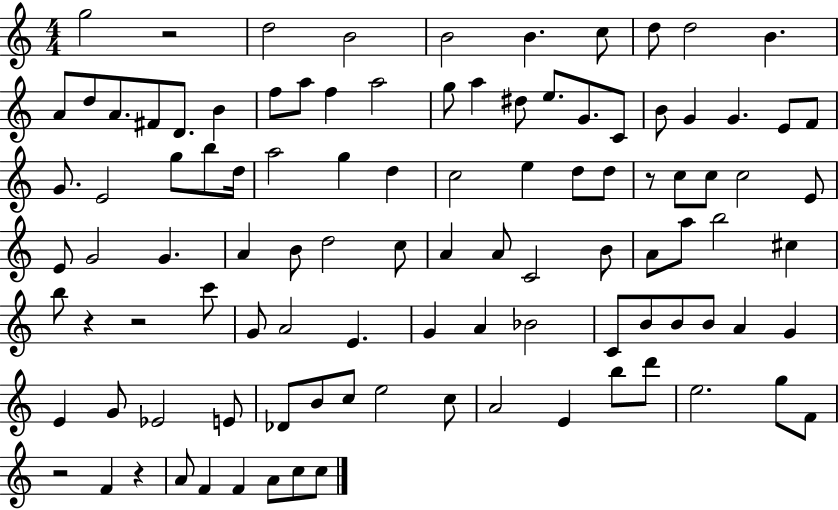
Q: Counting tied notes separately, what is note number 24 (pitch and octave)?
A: G4